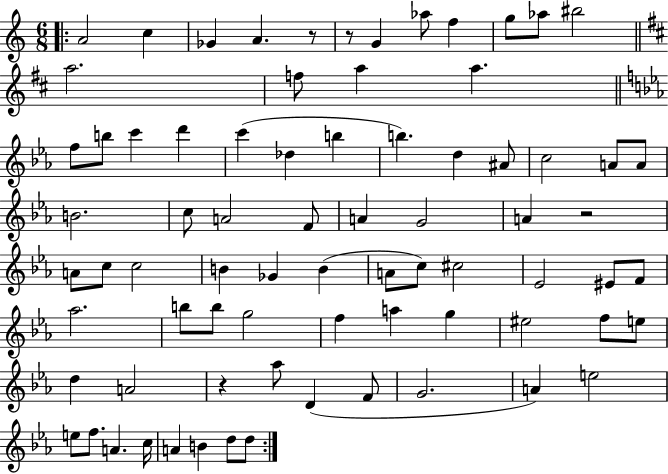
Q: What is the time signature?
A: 6/8